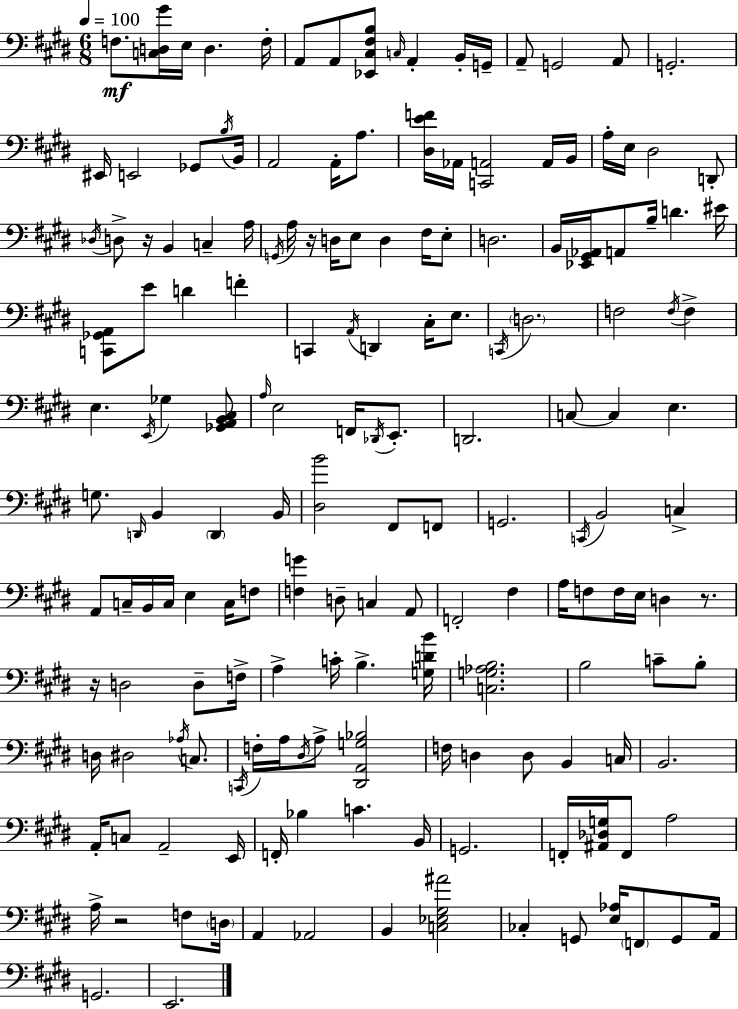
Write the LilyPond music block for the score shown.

{
  \clef bass
  \numericTimeSignature
  \time 6/8
  \key e \major
  \tempo 4 = 100
  f8.\mf <c d gis'>16 e16 d4. f16-. | a,8 a,8 <ees, cis fis b>8 \grace { c16 } a,4-. b,16-. g,16-- | a,8-- g,2 a,8 | g,2.-. | \break eis,16 e,2 ges,8 \acciaccatura { b16 } b,16 | a,2 a,16-. a8. | <dis e' f'>16 aes,16 <c, a,>2 a,16 b,16 | a16-. e16 dis2 d,8-. | \break \acciaccatura { des16 } d8-> r16 b,4 c4-- a16 | \acciaccatura { g,16 } a16 r16 d16 e8 d4 fis16 e8-. | d2. | b,16 <ees, gis, aes,>16 a,8 b16-- d'4. eis'16 | \break <c, ges, a,>8 e'8 d'4 f'4-. | c,4 \acciaccatura { a,16 } d,4 cis16-. e8. | \acciaccatura { c,16 } \parenthesize d2. | f2 \acciaccatura { f16 } f4-> | \break e4. \acciaccatura { e,16 } ges4 <ges, a, b, cis>8 | \grace { a16 } e2 f,16 \acciaccatura { des,16 } e,8.-. | d,2. | c8~ c4 e4. | \break g8. \grace { d,16 } b,4 \parenthesize d,4 b,16 | <dis b'>2 fis,8 f,8 | g,2. | \acciaccatura { c,16 } b,2 c4-> | \break a,8 c16-- b,16 c16 e4 c16 f8 | <f g'>4 d8-- c4 a,8 | f,2-. fis4 | a16 f8 f16 e16 d4 r8. | \break r16 d2 d8-- f16-> | a4-> c'16-. b4.-> <g d' b'>16 | <c g aes b>2. | b2 c'8-- b8-. | \break d16 dis2 \acciaccatura { aes16 } c8. | \acciaccatura { c,16 } f16-. a16 \acciaccatura { dis16 } a8-> <dis, a, g bes>2 | f16 d4 d8 b,4 c16 | b,2. | \break a,16-. c8 a,2-- e,16 | f,16-. bes4 c'4. b,16 | g,2. | f,16-. <ais, des g>16 f,8 a2 | \break a16-> r2 f8 \parenthesize d16 | a,4 aes,2 | b,4 <c ees gis ais'>2 | ces4-. g,8 <e aes>16 \parenthesize f,8 g,8 a,16 | \break g,2. | e,2. | \bar "|."
}